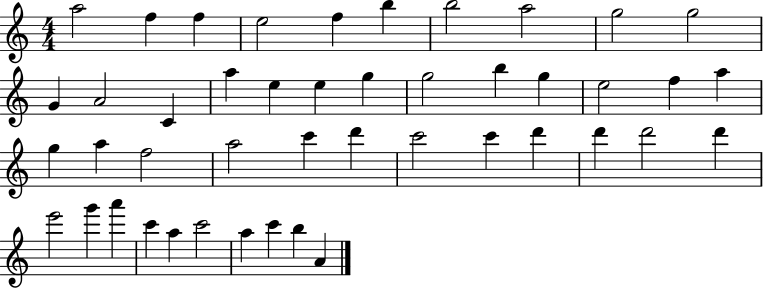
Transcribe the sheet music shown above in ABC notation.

X:1
T:
M:4/4
L:1/8
K:C
a4 f2 f2 | e4 f2 b2 | b4 a4 | g4 g4 |
G2 A4 C2 | a2 e2 e2 g2 | g4 b2 g2 | e4 f2 a2 |
g2 a2 f4 | a4 c'2 d'2 | c'4 c'2 d'2 | d'2 d'4 d'2 |
e'4 g'2 a'2 | c'2 a2 c'4 | a2 c'2 b2 A2 |]